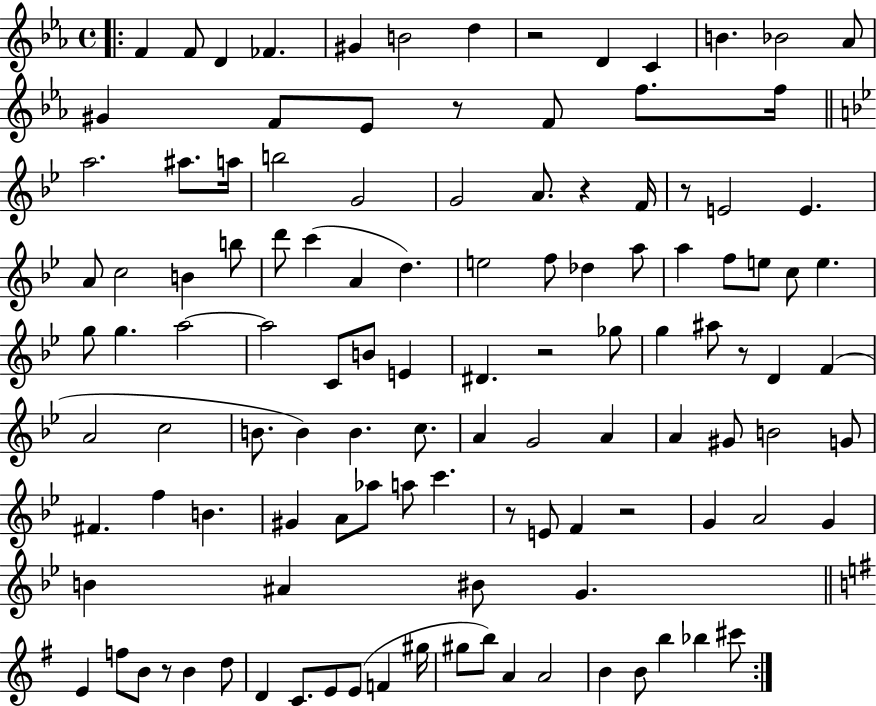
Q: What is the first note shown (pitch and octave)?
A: F4